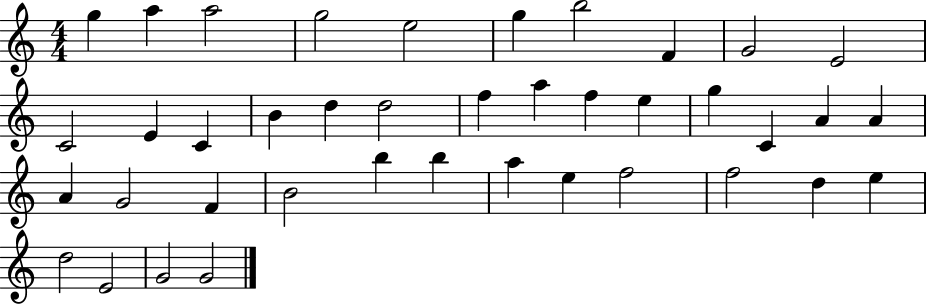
G5/q A5/q A5/h G5/h E5/h G5/q B5/h F4/q G4/h E4/h C4/h E4/q C4/q B4/q D5/q D5/h F5/q A5/q F5/q E5/q G5/q C4/q A4/q A4/q A4/q G4/h F4/q B4/h B5/q B5/q A5/q E5/q F5/h F5/h D5/q E5/q D5/h E4/h G4/h G4/h